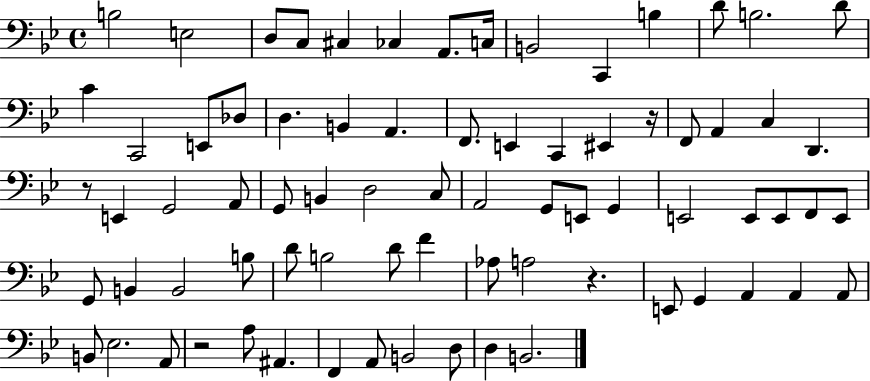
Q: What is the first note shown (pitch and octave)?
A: B3